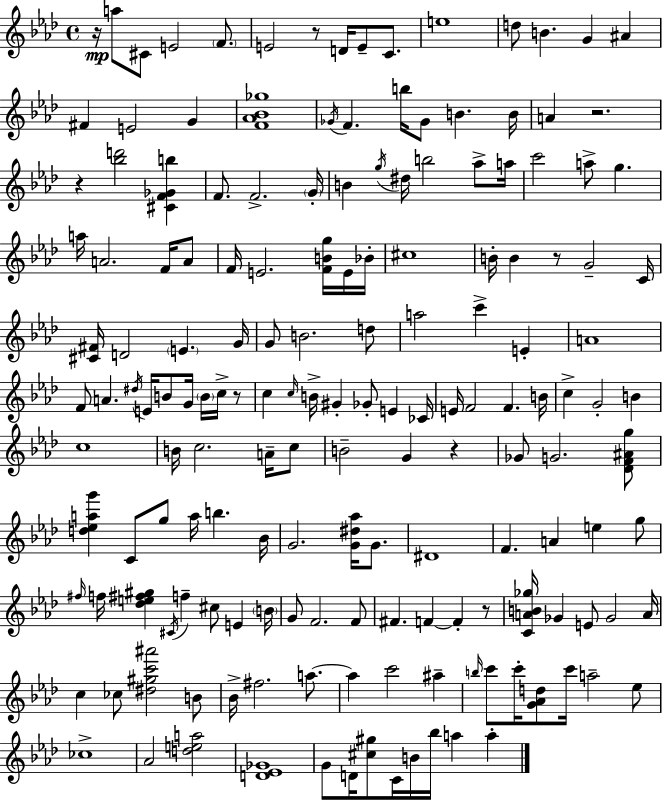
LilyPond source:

{
  \clef treble
  \time 4/4
  \defaultTimeSignature
  \key f \minor
  r16\mp a''8 cis'8 e'2 \parenthesize f'8. | e'2 r8 d'16 e'8-- c'8. | e''1 | d''8 b'4. g'4 ais'4 | \break fis'4 e'2 g'4 | <f' aes' bes' ges''>1 | \acciaccatura { ges'16 } f'4. b''16 ges'8 b'4. b'16 | a'4 r2. | \break r4 <bes'' d'''>2 <cis' f' ges' b''>4 | f'8. f'2.-> \parenthesize g'16-. | b'4 \acciaccatura { g''16 } dis''16 b''2 aes''8-> a''16 | c'''2 a''8-> g''4. | \break a''16 a'2. f'16 a'8 | f'16 e'2. <f' b' g''>16 e'16 bes'16-. | cis''1 | b'16-. b'4 r8 g'2-- c'16 | \break <cis' fis'>16 d'2 \parenthesize e'4. g'16 | g'8 b'2. d''8 | a''2 c'''4-> e'4-. | a'1 | \break f'8 a'4. \acciaccatura { dis''16 } e'16 b'8 g'16 \parenthesize b'16 c''16-> r8 | c''4 \grace { c''16 } b'16-> gis'4-. ges'8-. e'4 ces'16 | e'16 f'2 f'4. b'16 | c''4-> g'2-. b'4 | \break c''1 | b'16 c''2. a'16-- c''8 | b'2-- g'4 r4 | ges'8 g'2. <des' f' ais' g''>8 | \break <d'' ees'' a'' g'''>4 c'8 g''8 a''16 b''4. bes'16 | g'2. <g' dis'' aes''>16 g'8. | dis'1 | f'4. a'4 e''4 g''8 | \break \grace { fis''16 } f''16 <des'' e'' fis'' gis''>4 \acciaccatura { cis'16 } f''4-- cis''8 e'4 \parenthesize b'16 | g'8 f'2. f'8 | fis'4. f'4~ f'4-. r8 | <c' a' b' ges''>16 ges'4 e'8 ges'2 a'16 | \break c''4 ces''8 <dis'' gis'' c''' ais'''>2 b'8 | bes'16-> fis''2. a''8.~ | a''4 c'''2 ais''4-- | \grace { b''16 } c'''8 c'''16-. <g' aes' d''>8 c'''16 a''2-- ees''8 | \break ces''1-> | aes'2 <d'' e'' a''>2 | <d' ees' ges'>1 | g'8 d'16 <cis'' gis''>8 c'16 b'16 bes''16 a''4 a''4-. | \break \bar "|."
}